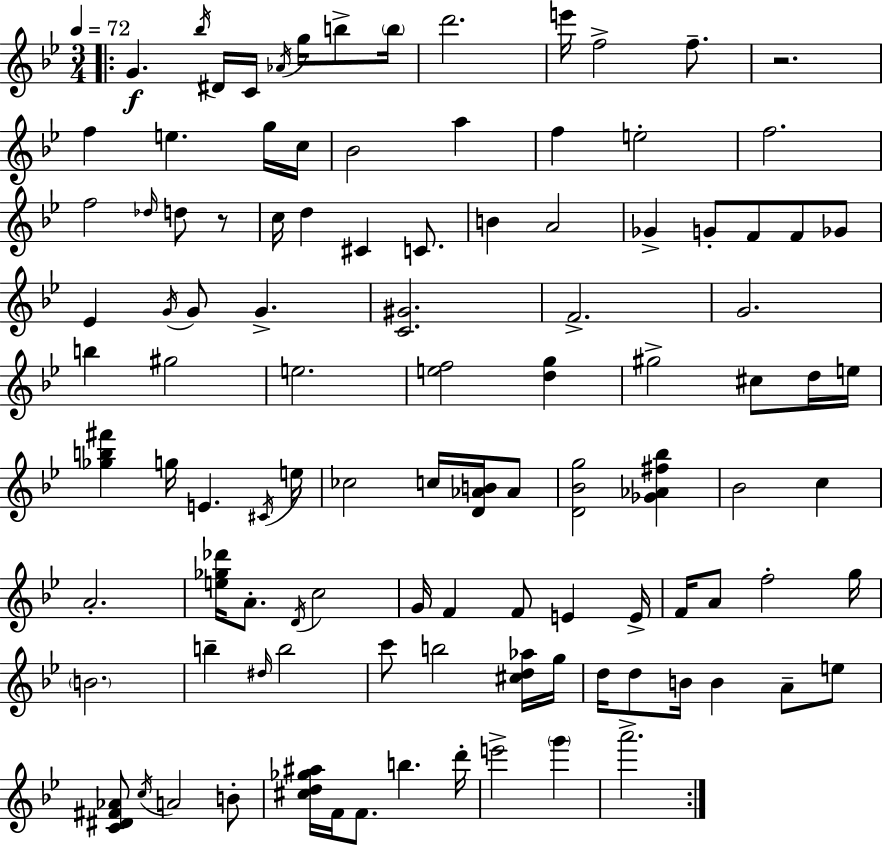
G4/q. {Bb5/s} D#4/s C4/s {Ab4/s} G5/s B5/e B5/s D6/h. E6/s F5/h F5/e. R/h. F5/q E5/q. G5/s C5/s Bb4/h A5/q F5/q E5/h F5/h. F5/h {Db5/s} D5/e R/e C5/s D5/q C#4/q C4/e. B4/q A4/h Gb4/q G4/e F4/e F4/e Gb4/e Eb4/q {G4/s} G4/e G4/q. [C4,G#4]/h. F4/h. G4/h. B5/q G#5/h E5/h. [E5,F5]/h [D5,G5]/q G#5/h C#5/e D5/s E5/s [Gb5,B5,F#6]/q G5/s E4/q. {C#4/s} E5/s Cb5/h C5/s [D4,Ab4,B4]/s Ab4/e [D4,Bb4,G5]/h [Gb4,Ab4,F#5,Bb5]/q Bb4/h C5/q A4/h. [E5,Gb5,Db6]/s A4/e. {D4/s} C5/h G4/s F4/q F4/e E4/q E4/s F4/s A4/e F5/h G5/s B4/h. B5/q {D#5/s} B5/h C6/e B5/h [C#5,D5,Ab5]/s G5/s D5/s D5/e B4/s B4/q A4/e E5/e [C4,D#4,F#4,Ab4]/e {C5/s} A4/h B4/e [C#5,D5,Gb5,A#5]/s F4/s F4/e. B5/q. D6/s E6/h G6/q A6/h.